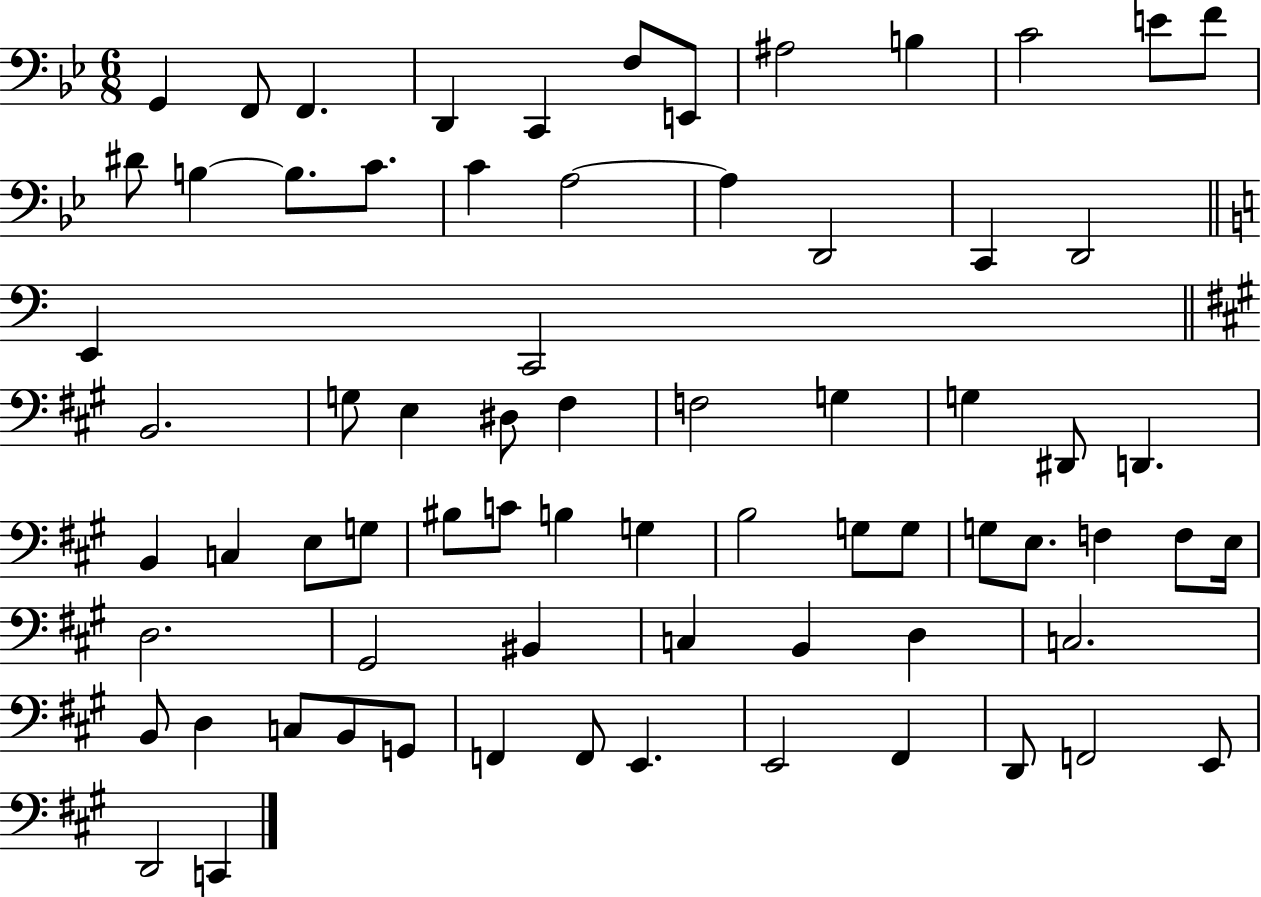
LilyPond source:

{
  \clef bass
  \numericTimeSignature
  \time 6/8
  \key bes \major
  g,4 f,8 f,4. | d,4 c,4 f8 e,8 | ais2 b4 | c'2 e'8 f'8 | \break dis'8 b4~ b8. c'8. | c'4 a2~ | a4 d,2 | c,4 d,2 | \break \bar "||" \break \key c \major e,4 c,2 | \bar "||" \break \key a \major b,2. | g8 e4 dis8 fis4 | f2 g4 | g4 dis,8 d,4. | \break b,4 c4 e8 g8 | bis8 c'8 b4 g4 | b2 g8 g8 | g8 e8. f4 f8 e16 | \break d2. | gis,2 bis,4 | c4 b,4 d4 | c2. | \break b,8 d4 c8 b,8 g,8 | f,4 f,8 e,4. | e,2 fis,4 | d,8 f,2 e,8 | \break d,2 c,4 | \bar "|."
}